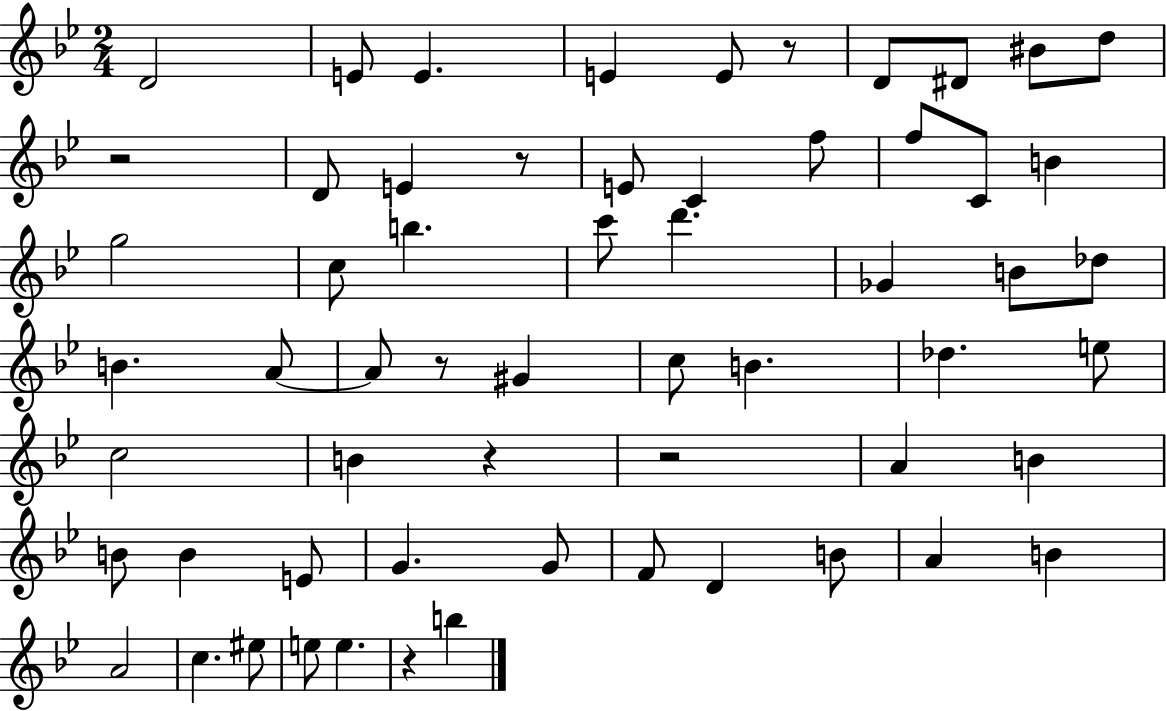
D4/h E4/e E4/q. E4/q E4/e R/e D4/e D#4/e B#4/e D5/e R/h D4/e E4/q R/e E4/e C4/q F5/e F5/e C4/e B4/q G5/h C5/e B5/q. C6/e D6/q. Gb4/q B4/e Db5/e B4/q. A4/e A4/e R/e G#4/q C5/e B4/q. Db5/q. E5/e C5/h B4/q R/q R/h A4/q B4/q B4/e B4/q E4/e G4/q. G4/e F4/e D4/q B4/e A4/q B4/q A4/h C5/q. E#5/e E5/e E5/q. R/q B5/q